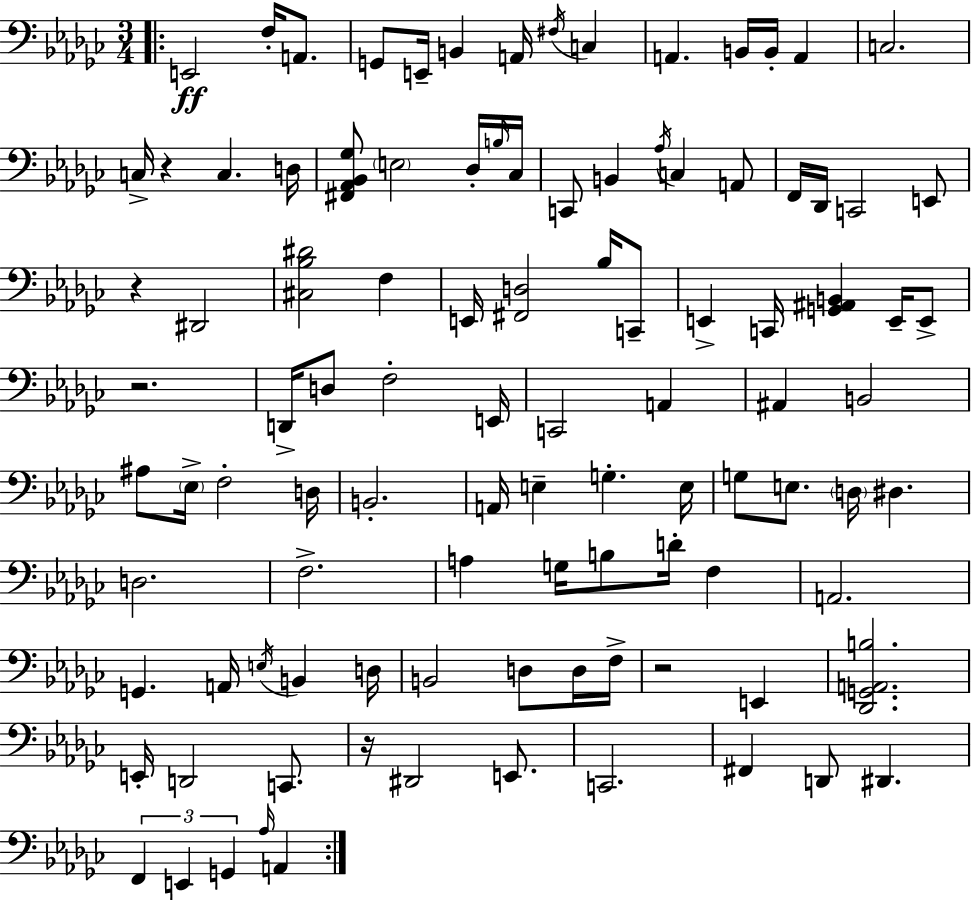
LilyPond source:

{
  \clef bass
  \numericTimeSignature
  \time 3/4
  \key ees \minor
  \repeat volta 2 { \bar ".|:" e,2\ff f16-. a,8. | g,8 e,16-- b,4 a,16 \acciaccatura { fis16 } c4 | a,4. b,16 b,16-. a,4 | c2. | \break c16-> r4 c4. d16 | <fis, aes, bes, ges>8 \parenthesize e2 des16-. \grace { b16 } ces16 | c,8 b,4 \acciaccatura { aes16 } c4 a,8 | f,16 des,16 c,2 e,8 | \break r4 dis,2 | <cis bes dis'>2 f4 | e,16 <fis, d>2 bes16 c,8-- | e,4-> c,16 <g, ais, b,>4 e,16-- e,8-> | \break r2. | d,16-> d8 f2-. e,16 | c,2 a,4 | ais,4 b,2 | \break ais8 \parenthesize ees16-> f2-. d16 | b,2.-. | a,16 e4-- g4.-. e16 | g8 e8. \parenthesize d16 dis4. | \break d2. | f2.-> | a4 g16 b8 d'16-. f4 | a,2. | \break g,4. a,16 \acciaccatura { e16 } b,4 d16 | b,2 d8 d16 f16-> | r2 e,4 | <des, g, a, b>2. | \break e,16-. d,2 c,8. | r16 dis,2 e,8. | c,2. | fis,4 d,8 dis,4. | \break \tuplet 3/2 { f,4 e,4 g,4 } \grace { aes16 } a,4 | }
}